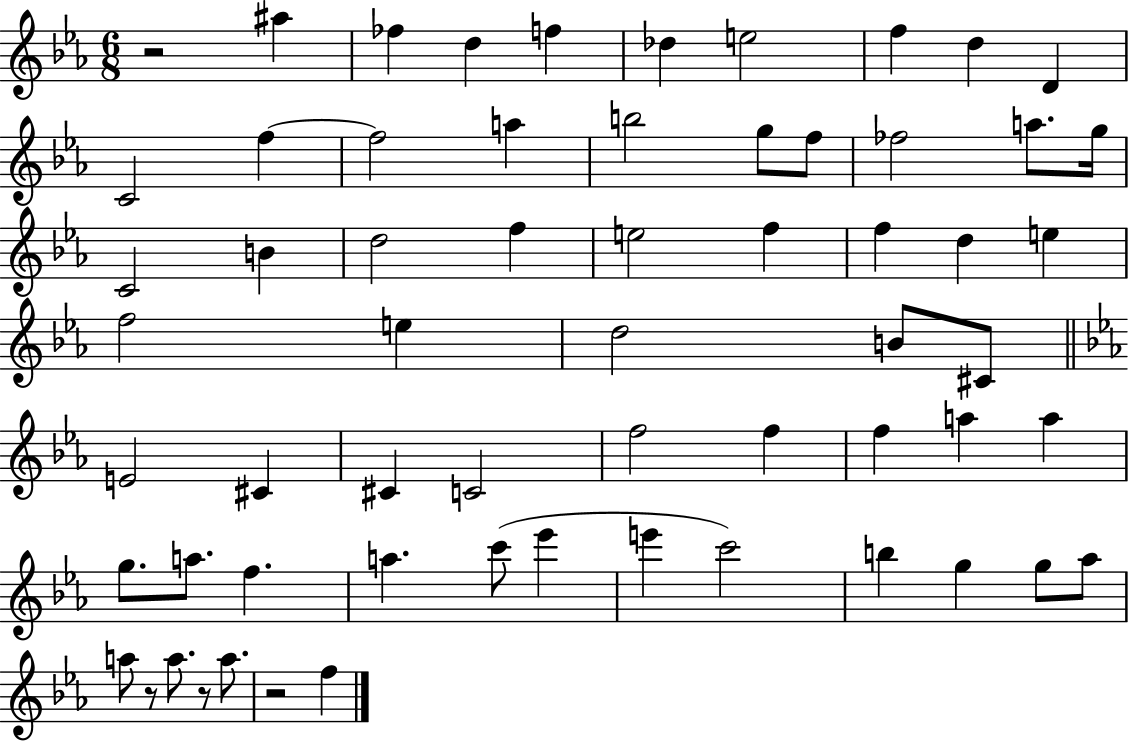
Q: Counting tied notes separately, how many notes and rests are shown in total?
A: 62